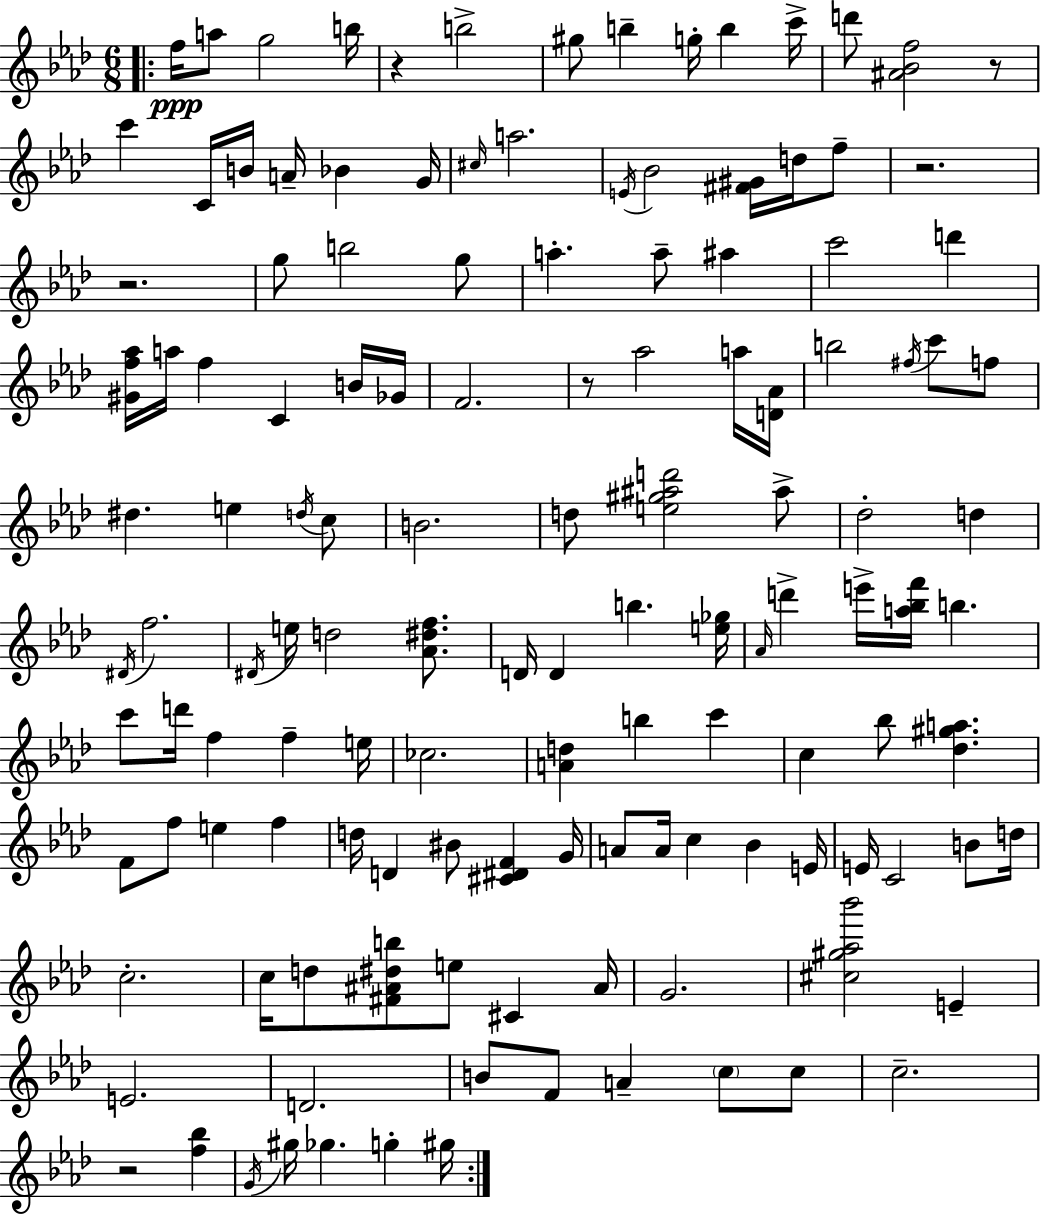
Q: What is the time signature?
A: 6/8